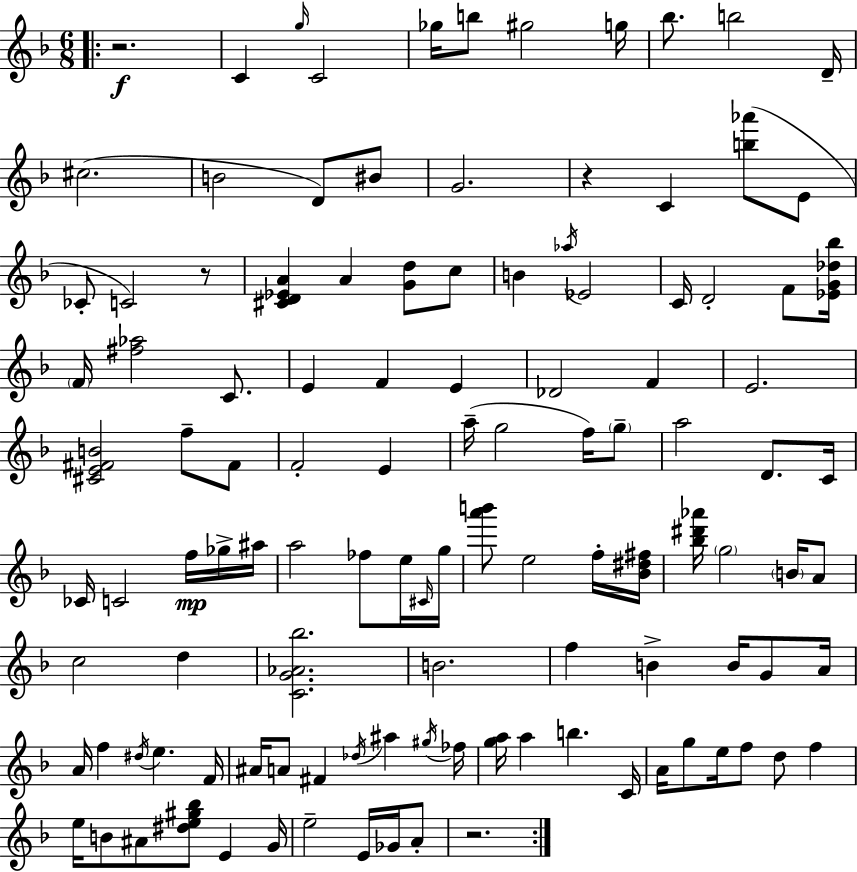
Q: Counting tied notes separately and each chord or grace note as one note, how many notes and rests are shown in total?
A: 115